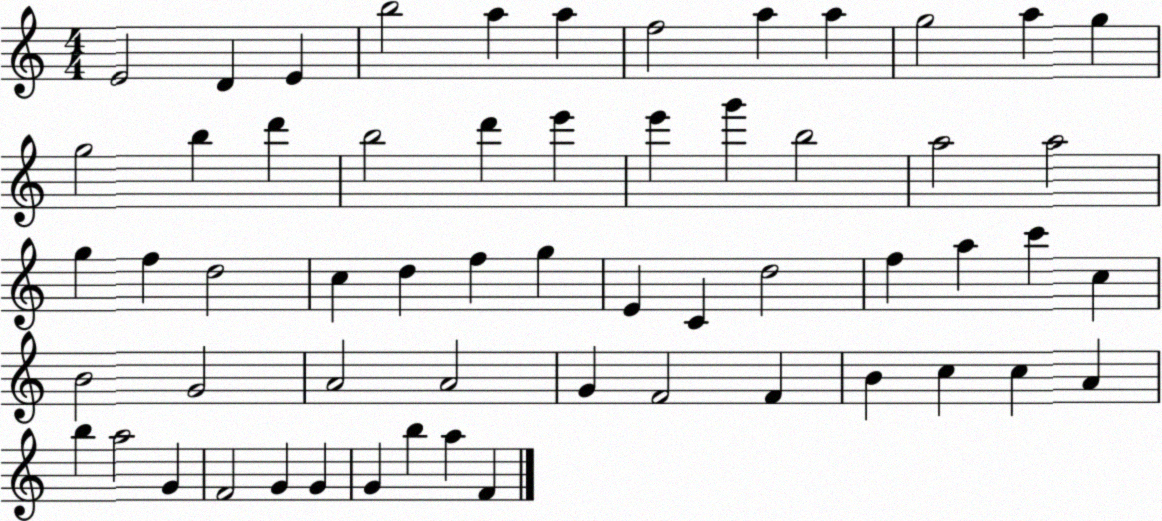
X:1
T:
M:4/4
L:1/8
K:C
E4 D2 E2 | b4 a2 a2 | f4 a2 a2 | g4 a2 g2 |
g4 b2 d'2 | b4 d'2 e'2 | e'2 g'2 b4 | a4 a4 |
g2 f2 d4 | c2 d2 f2 g2 | E2 C2 d4 | f2 a2 c'2 c2 |
B4 G4 | A4 A4 | G2 F4 F2 | B2 c2 c2 A2 |
b2 a4 G2 | F4 G2 G2 | G2 b2 a2 F2 |]